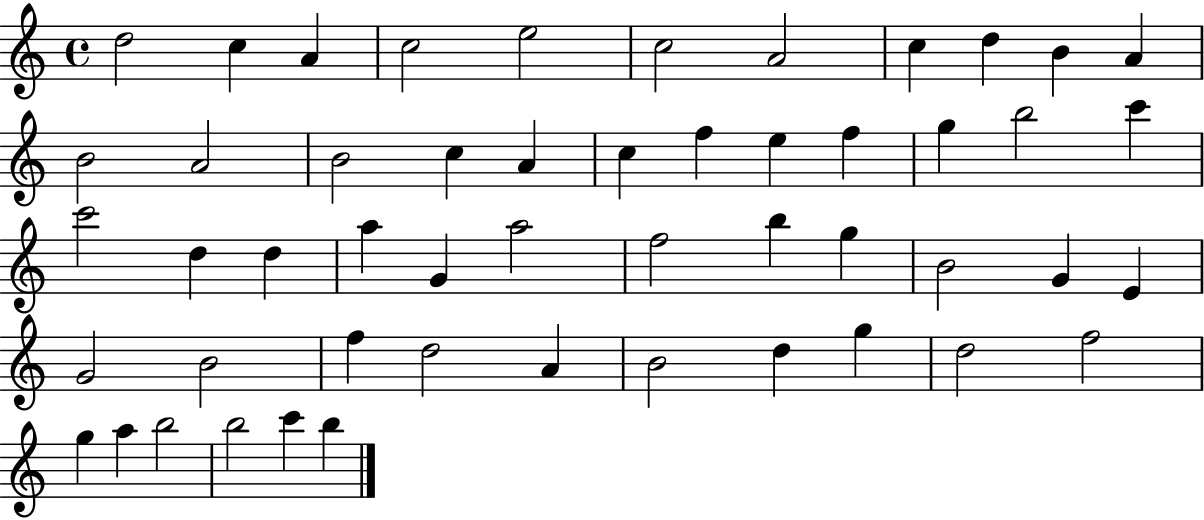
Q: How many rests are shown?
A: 0